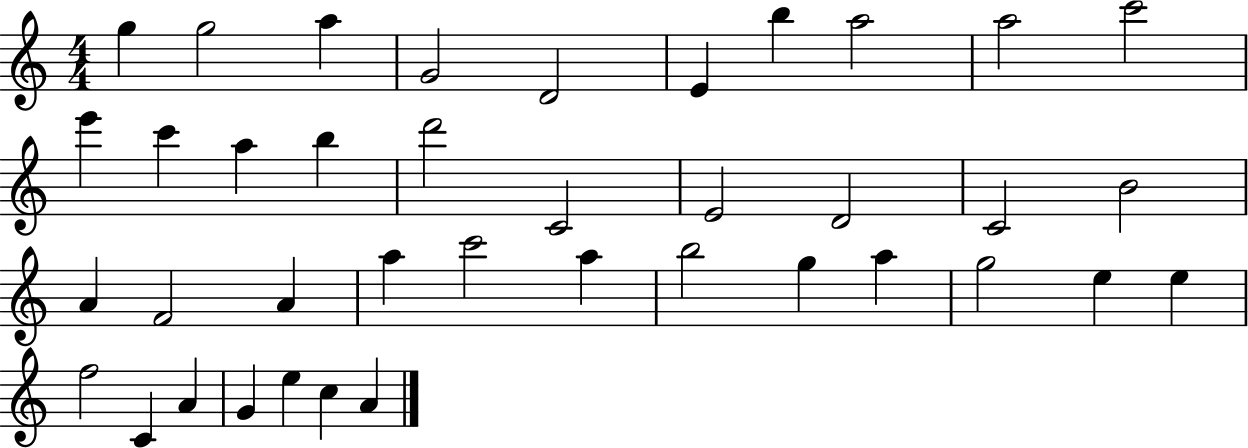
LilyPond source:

{
  \clef treble
  \numericTimeSignature
  \time 4/4
  \key c \major
  g''4 g''2 a''4 | g'2 d'2 | e'4 b''4 a''2 | a''2 c'''2 | \break e'''4 c'''4 a''4 b''4 | d'''2 c'2 | e'2 d'2 | c'2 b'2 | \break a'4 f'2 a'4 | a''4 c'''2 a''4 | b''2 g''4 a''4 | g''2 e''4 e''4 | \break f''2 c'4 a'4 | g'4 e''4 c''4 a'4 | \bar "|."
}